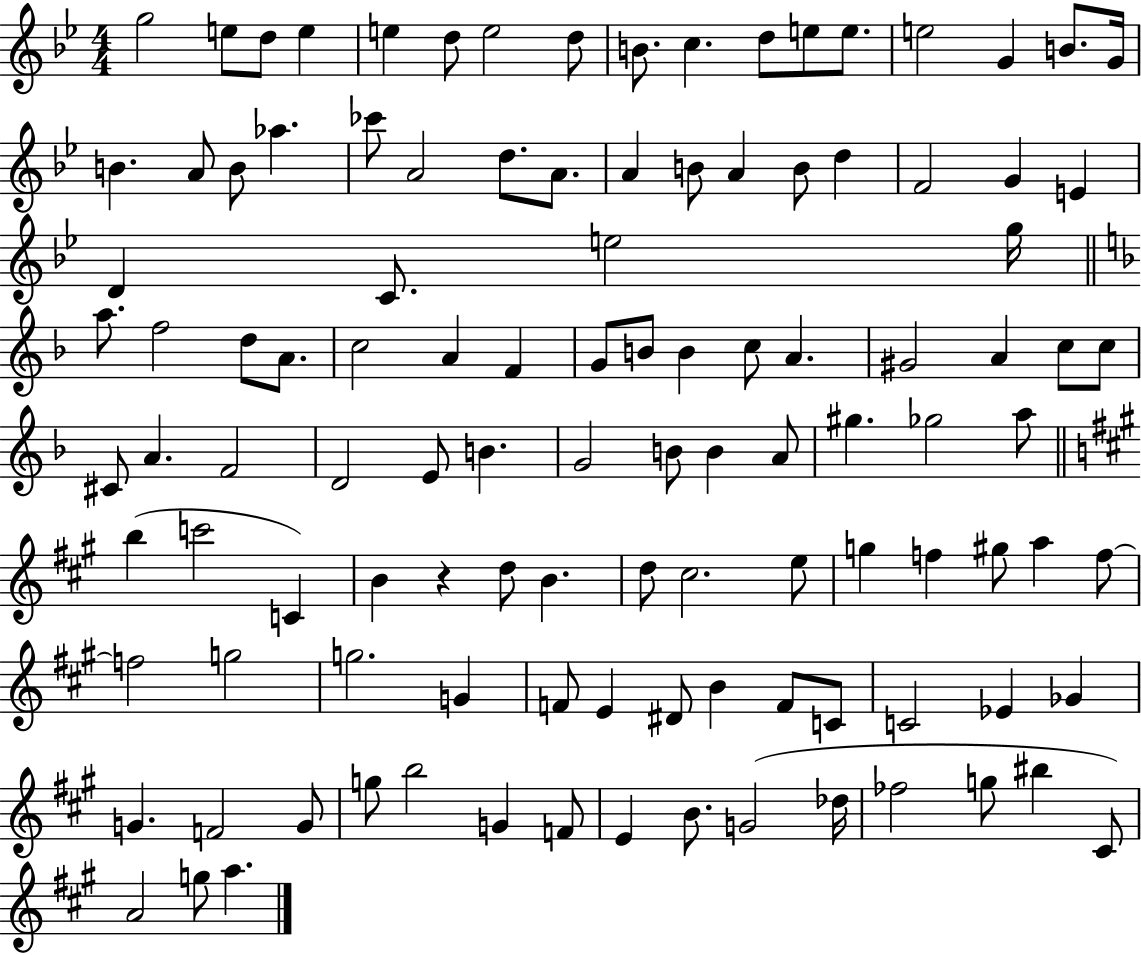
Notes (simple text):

G5/h E5/e D5/e E5/q E5/q D5/e E5/h D5/e B4/e. C5/q. D5/e E5/e E5/e. E5/h G4/q B4/e. G4/s B4/q. A4/e B4/e Ab5/q. Cb6/e A4/h D5/e. A4/e. A4/q B4/e A4/q B4/e D5/q F4/h G4/q E4/q D4/q C4/e. E5/h G5/s A5/e. F5/h D5/e A4/e. C5/h A4/q F4/q G4/e B4/e B4/q C5/e A4/q. G#4/h A4/q C5/e C5/e C#4/e A4/q. F4/h D4/h E4/e B4/q. G4/h B4/e B4/q A4/e G#5/q. Gb5/h A5/e B5/q C6/h C4/q B4/q R/q D5/e B4/q. D5/e C#5/h. E5/e G5/q F5/q G#5/e A5/q F5/e F5/h G5/h G5/h. G4/q F4/e E4/q D#4/e B4/q F4/e C4/e C4/h Eb4/q Gb4/q G4/q. F4/h G4/e G5/e B5/h G4/q F4/e E4/q B4/e. G4/h Db5/s Fb5/h G5/e B#5/q C#4/e A4/h G5/e A5/q.